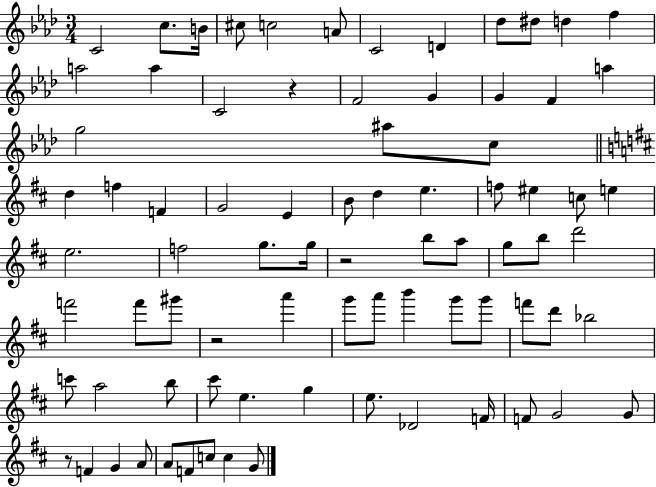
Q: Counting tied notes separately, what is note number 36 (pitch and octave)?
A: E5